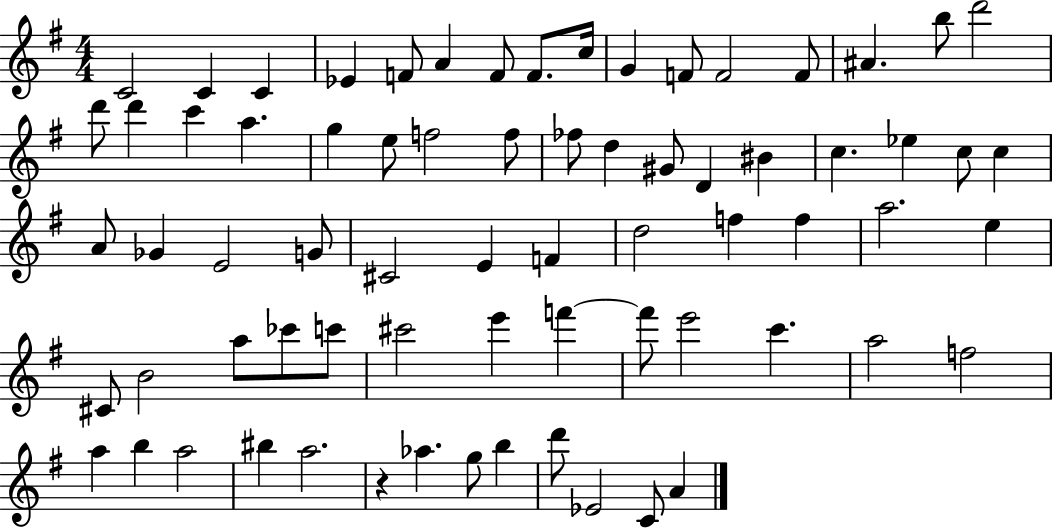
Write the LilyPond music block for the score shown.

{
  \clef treble
  \numericTimeSignature
  \time 4/4
  \key g \major
  c'2 c'4 c'4 | ees'4 f'8 a'4 f'8 f'8. c''16 | g'4 f'8 f'2 f'8 | ais'4. b''8 d'''2 | \break d'''8 d'''4 c'''4 a''4. | g''4 e''8 f''2 f''8 | fes''8 d''4 gis'8 d'4 bis'4 | c''4. ees''4 c''8 c''4 | \break a'8 ges'4 e'2 g'8 | cis'2 e'4 f'4 | d''2 f''4 f''4 | a''2. e''4 | \break cis'8 b'2 a''8 ces'''8 c'''8 | cis'''2 e'''4 f'''4~ | f'''8 e'''2 c'''4. | a''2 f''2 | \break a''4 b''4 a''2 | bis''4 a''2. | r4 aes''4. g''8 b''4 | d'''8 ees'2 c'8 a'4 | \break \bar "|."
}